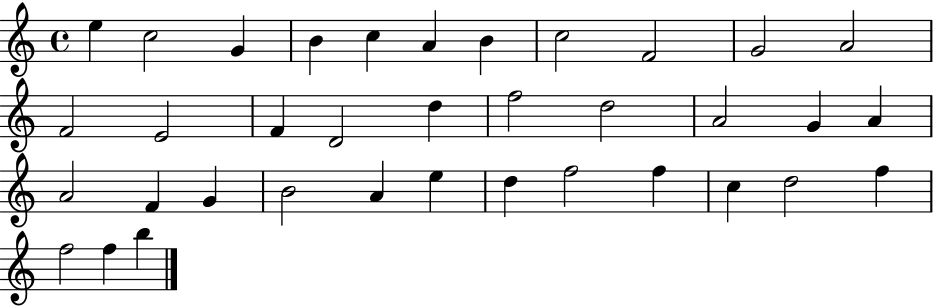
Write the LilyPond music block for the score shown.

{
  \clef treble
  \time 4/4
  \defaultTimeSignature
  \key c \major
  e''4 c''2 g'4 | b'4 c''4 a'4 b'4 | c''2 f'2 | g'2 a'2 | \break f'2 e'2 | f'4 d'2 d''4 | f''2 d''2 | a'2 g'4 a'4 | \break a'2 f'4 g'4 | b'2 a'4 e''4 | d''4 f''2 f''4 | c''4 d''2 f''4 | \break f''2 f''4 b''4 | \bar "|."
}